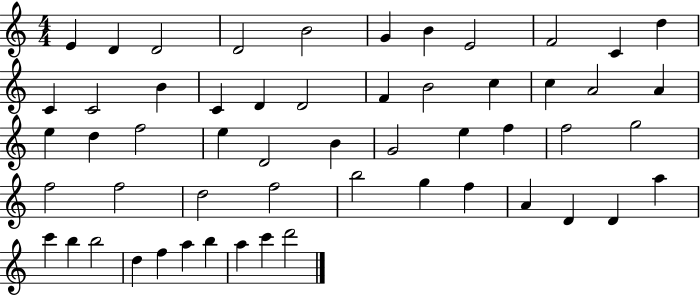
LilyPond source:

{
  \clef treble
  \numericTimeSignature
  \time 4/4
  \key c \major
  e'4 d'4 d'2 | d'2 b'2 | g'4 b'4 e'2 | f'2 c'4 d''4 | \break c'4 c'2 b'4 | c'4 d'4 d'2 | f'4 b'2 c''4 | c''4 a'2 a'4 | \break e''4 d''4 f''2 | e''4 d'2 b'4 | g'2 e''4 f''4 | f''2 g''2 | \break f''2 f''2 | d''2 f''2 | b''2 g''4 f''4 | a'4 d'4 d'4 a''4 | \break c'''4 b''4 b''2 | d''4 f''4 a''4 b''4 | a''4 c'''4 d'''2 | \bar "|."
}